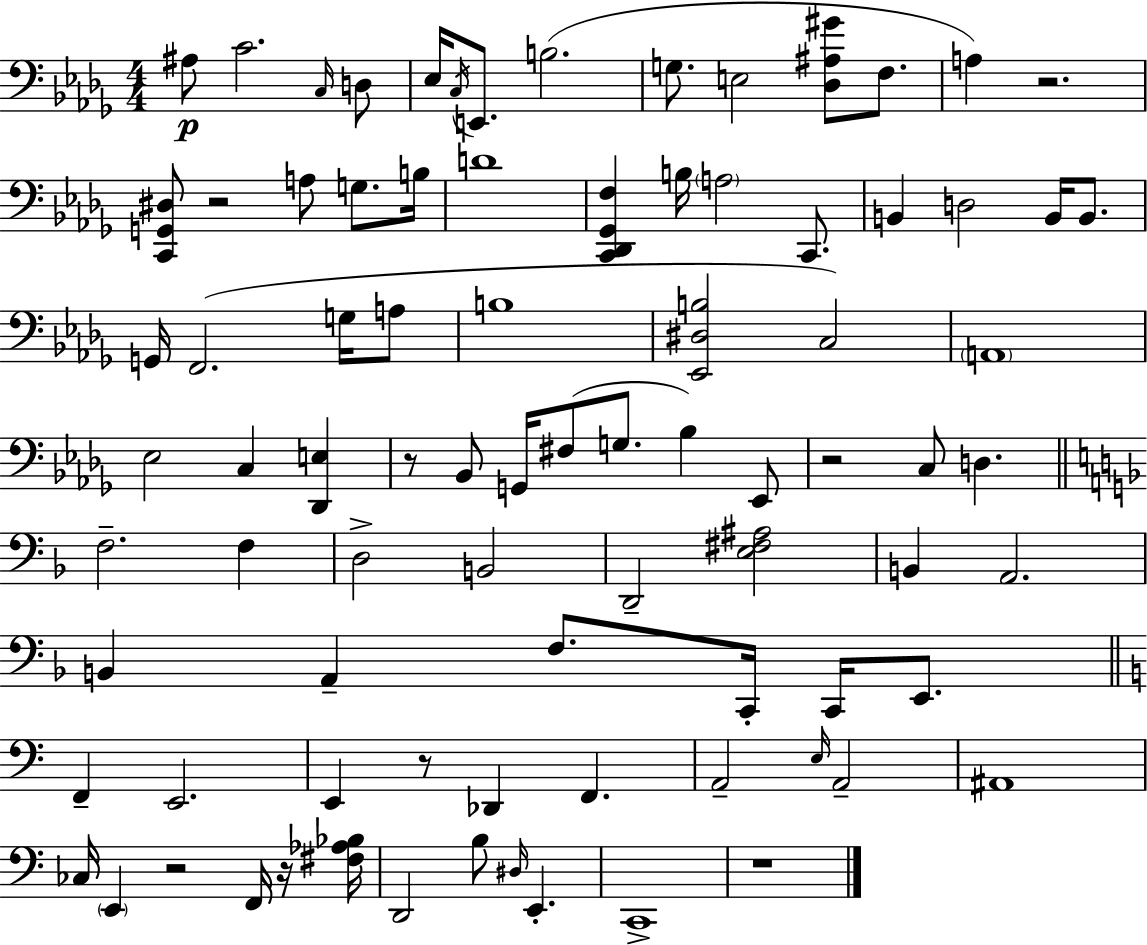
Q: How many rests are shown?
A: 8